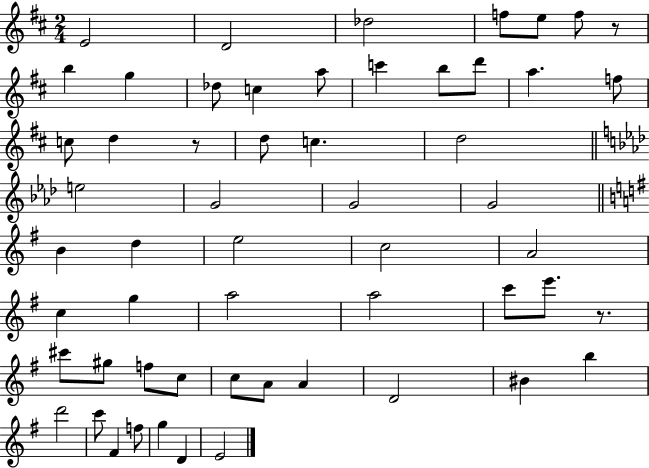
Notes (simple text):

E4/h D4/h Db5/h F5/e E5/e F5/e R/e B5/q G5/q Db5/e C5/q A5/e C6/q B5/e D6/e A5/q. F5/e C5/e D5/q R/e D5/e C5/q. D5/h E5/h G4/h G4/h G4/h B4/q D5/q E5/h C5/h A4/h C5/q G5/q A5/h A5/h C6/e E6/e. R/e. C#6/e G#5/e F5/e C5/e C5/e A4/e A4/q D4/h B#4/q B5/q D6/h C6/e F#4/q F5/e G5/q D4/q E4/h